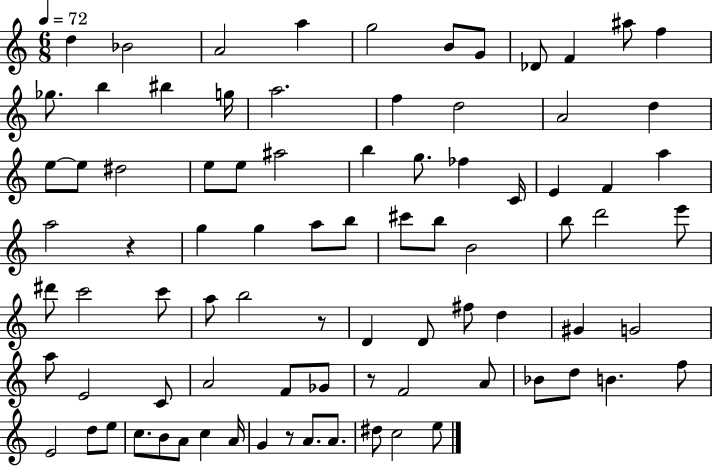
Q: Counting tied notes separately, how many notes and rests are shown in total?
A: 85